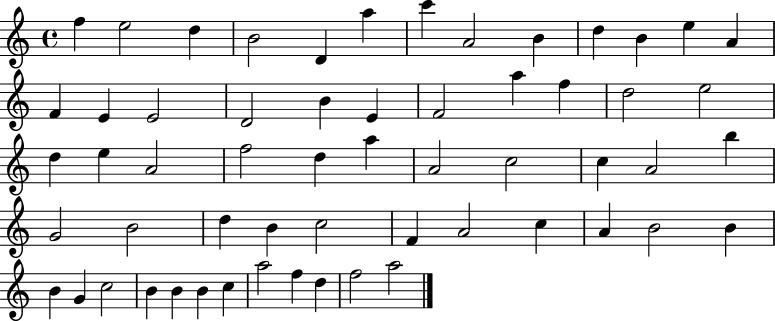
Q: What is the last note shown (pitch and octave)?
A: A5